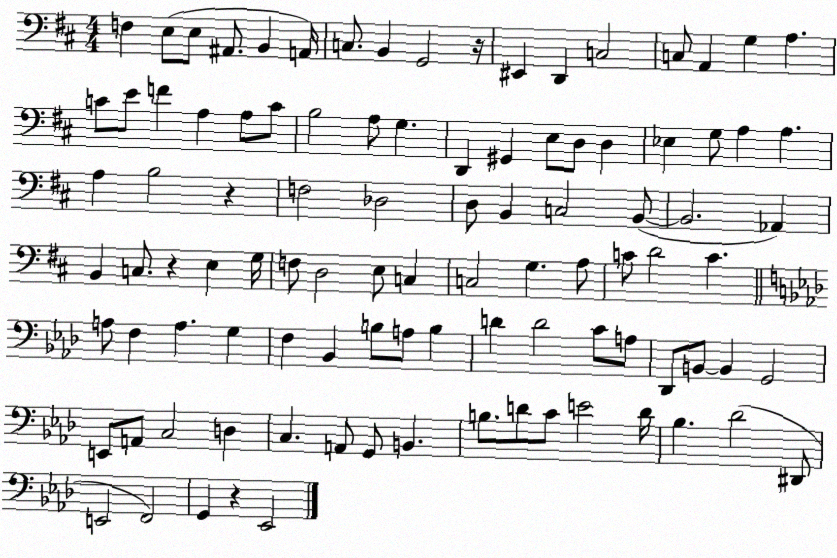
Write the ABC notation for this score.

X:1
T:
M:4/4
L:1/8
K:D clef=bass
=F,2 (E, E, ^A,,3/2 B,,2 =A,,/2) | =C,3/2 B,,2 G,,4 z/2 | ^E,,2 D,,2 =C,4 | =C, A,,2 G,2 A,3 |
=C E =F2 A,2 A, =C | B,4 A, G,3 | D,,2 ^G,,2 E, D, D,2 | _E,2 G, A,2 A,3 |
A,2 B,4 z2 | =F,4 _D,4 | D, B,,2 =C,4 (B,,- | B,,6 _A,,2) |
B,,2 =C,3/2 z2 E,2 G,/2 | =F, D,4 E, =C,2 | =C,4 G,3 A, | =C D4 =C3 ||
K:Ab clef=bass
=A, F,2 =A,3 G,2 | F,2 B,,2 =B, =A, =B,2 | =D2 =D4 C =A, | D,, =B,,- =B,,2 G,,4 |
=E,, =A,, C,4 =D,2 | C,3 =A,, G,, =B,,3 | =B,3/2 =D C =E4 =D/2 | B,3 (D4 ^D,, |
=E,,4 F,,4) | G,,2 z2 E,,4 |]